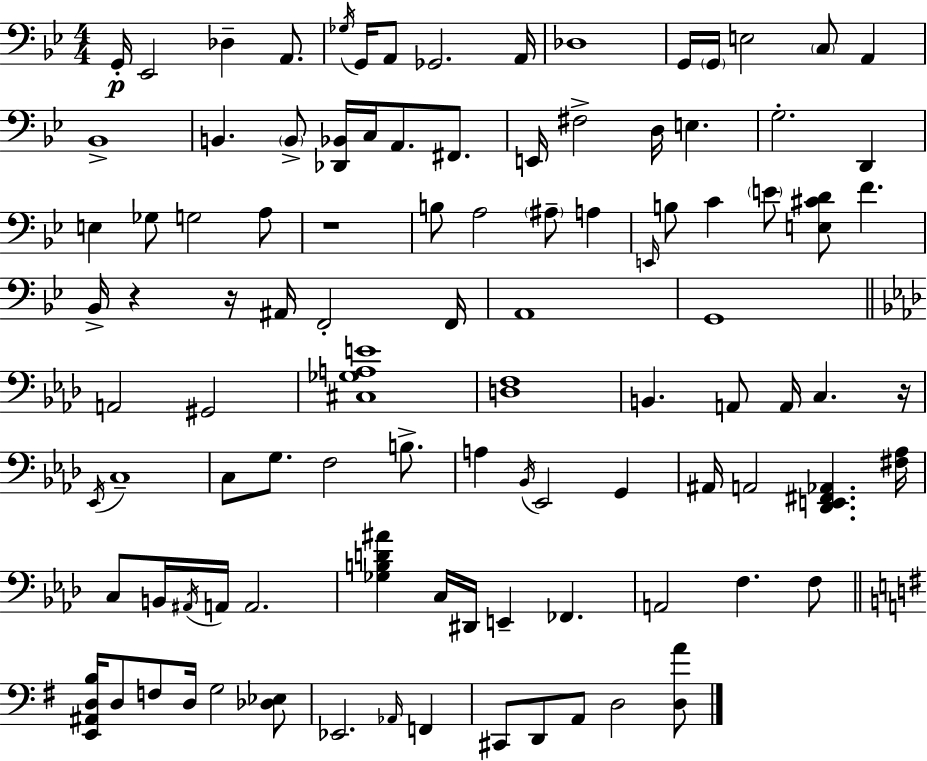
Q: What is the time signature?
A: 4/4